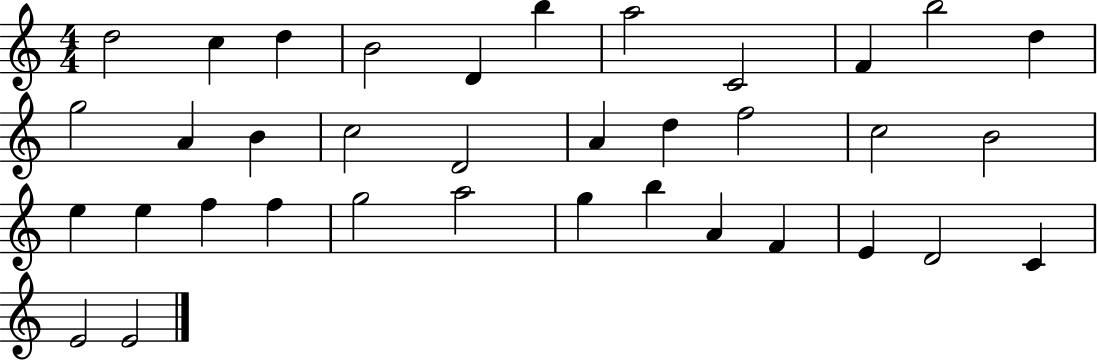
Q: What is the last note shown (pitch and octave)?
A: E4